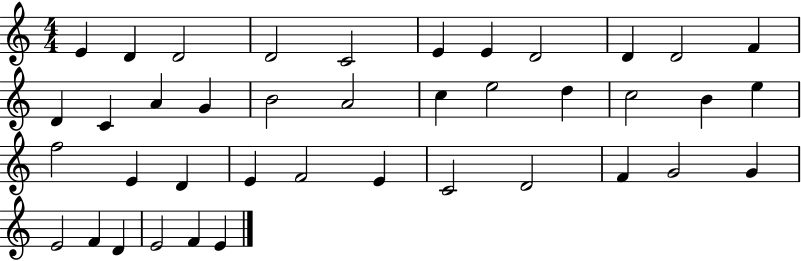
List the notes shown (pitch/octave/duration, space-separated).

E4/q D4/q D4/h D4/h C4/h E4/q E4/q D4/h D4/q D4/h F4/q D4/q C4/q A4/q G4/q B4/h A4/h C5/q E5/h D5/q C5/h B4/q E5/q F5/h E4/q D4/q E4/q F4/h E4/q C4/h D4/h F4/q G4/h G4/q E4/h F4/q D4/q E4/h F4/q E4/q